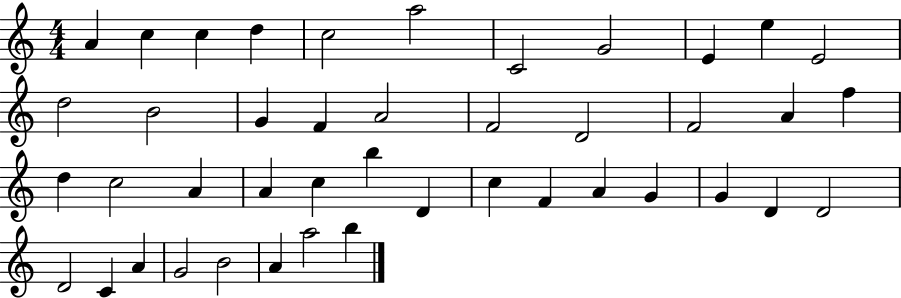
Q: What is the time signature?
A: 4/4